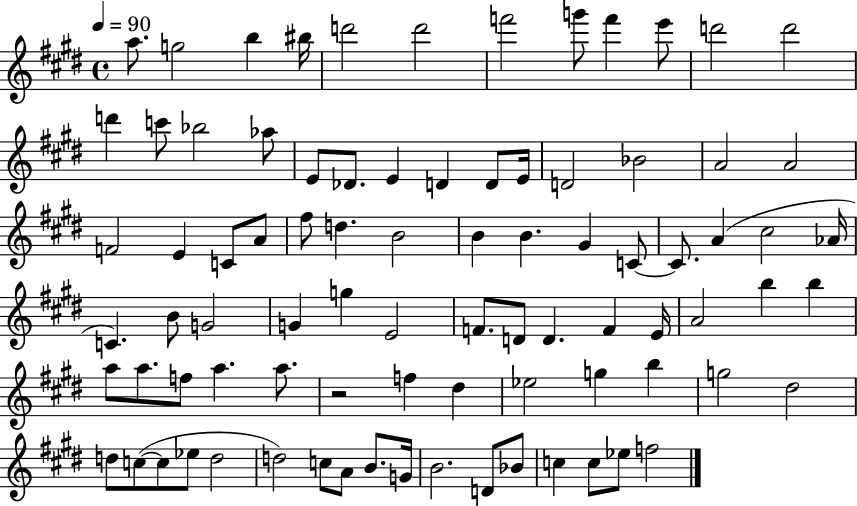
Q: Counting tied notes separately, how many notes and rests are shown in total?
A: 85